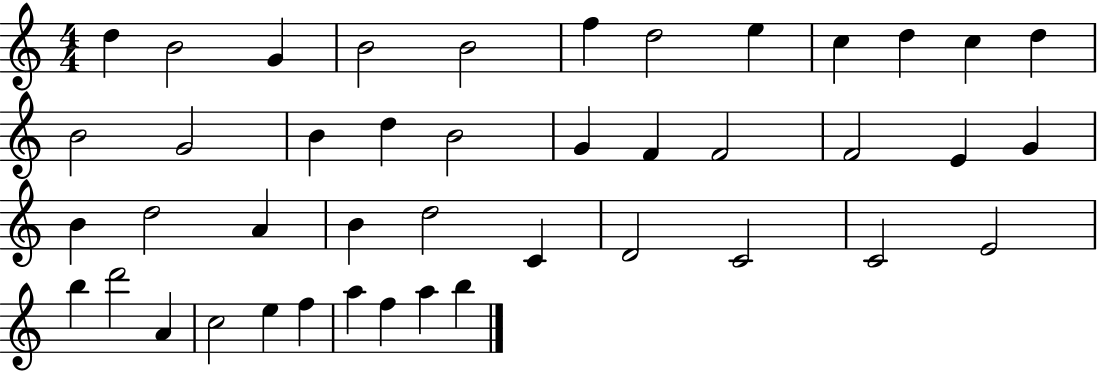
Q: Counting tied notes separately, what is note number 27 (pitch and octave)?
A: B4